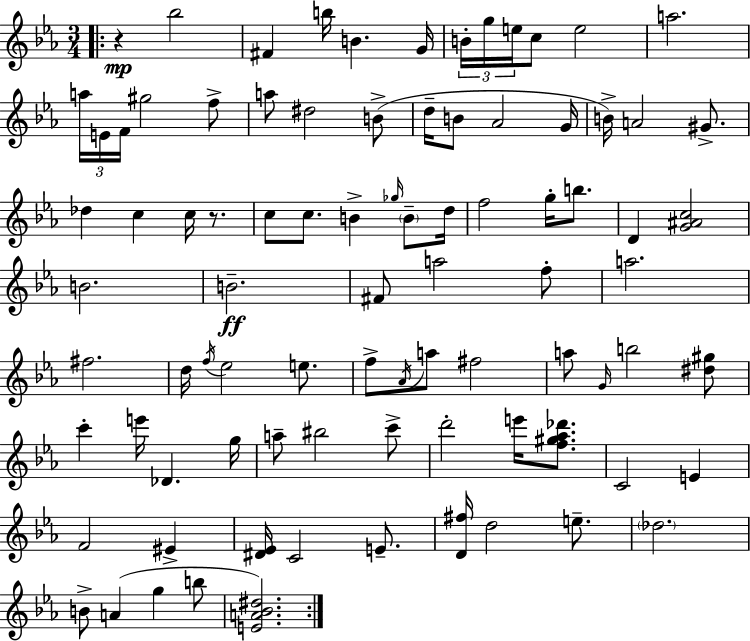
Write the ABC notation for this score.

X:1
T:
M:3/4
L:1/8
K:Cm
|: !mp!z2 b4 | ^F2 =b/2 =B3 G/2 | (3.=B/2 g/2 =e/2 c =e4 | =a6 |
(3=a/2 =E/2 F/2 ^g4 !accent!f | =a ^d4 (!accent!=B | !tenuto!d/2 =B A4 G/2 | !accent!=B/2) =A4 !accent!^G3/2 |
_d2 c2 c/2 z3/2 | c c3/2 !accent!=B2 {_g/2} !tenuto!=B d/2 | f4 .g/2 =b3/2 | D2 [G^Ac]4 |
=B6 | !ff!!tenuto!=B6 | ^F =a4 .=f | =a6 |
^f6 | d/2 {/f/2} e4 =e3/2 | !accent!f {/A/2} =a ^f4 | =a {G/2} =b4 [^d^g] |
.c'2 =e'/2 _D3 g/2 | !tenuto!=a ^b4 !accent!c' | .d'4 =e'/2 [f^ga_d']3/2 | C4 =E2 |
F4 !accent!^E2 | [^DE]/2 C4 !tenuto!=E3/2 | [D^f]/2 d4 !tenuto!=e3/2 | _d6 |
!accent!=B (=A2 g2 =b | [=E=AB^d]6) :|